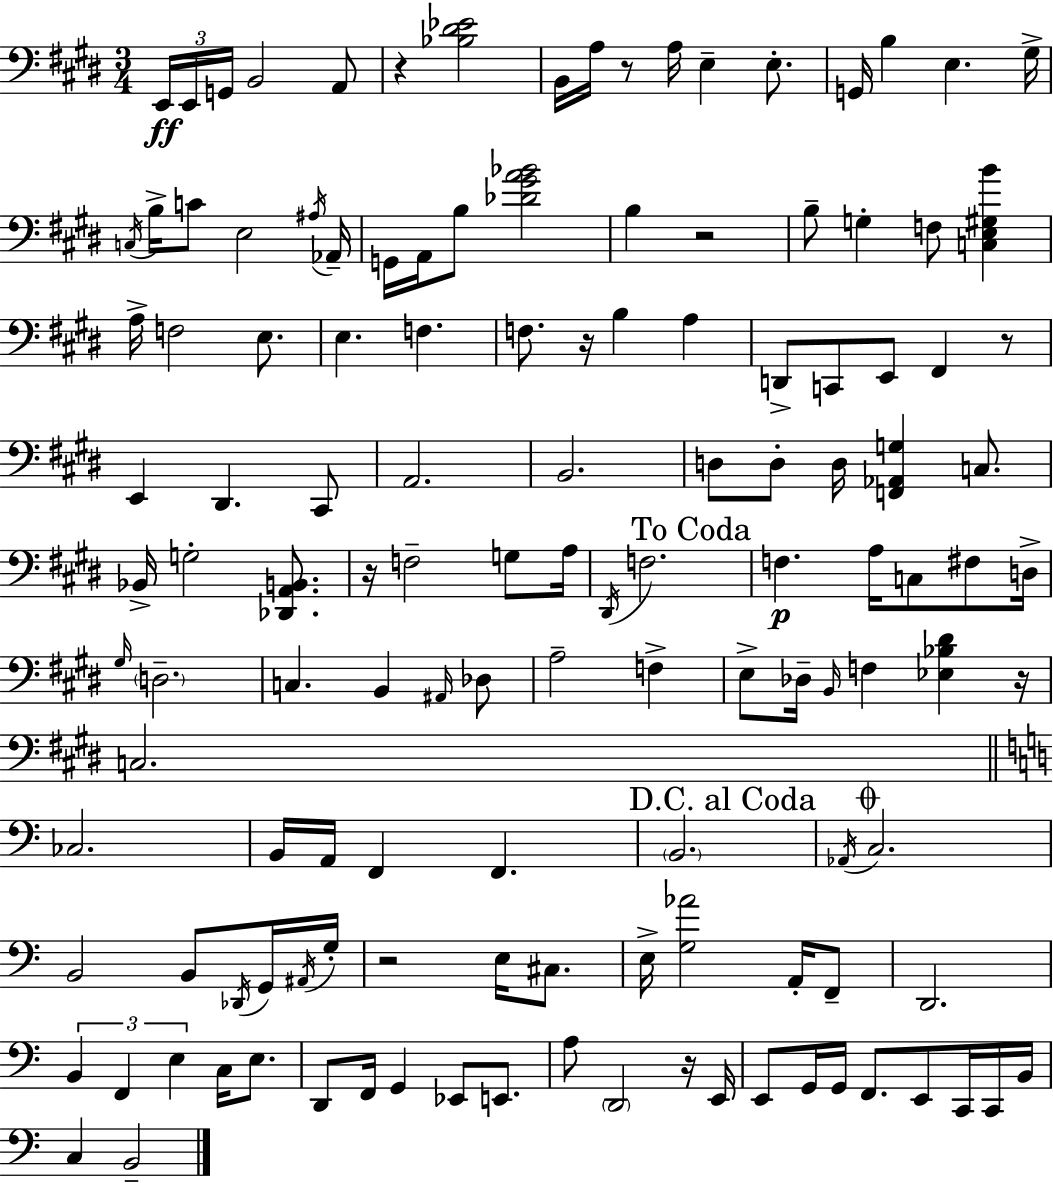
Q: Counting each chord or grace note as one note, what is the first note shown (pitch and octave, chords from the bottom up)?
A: E2